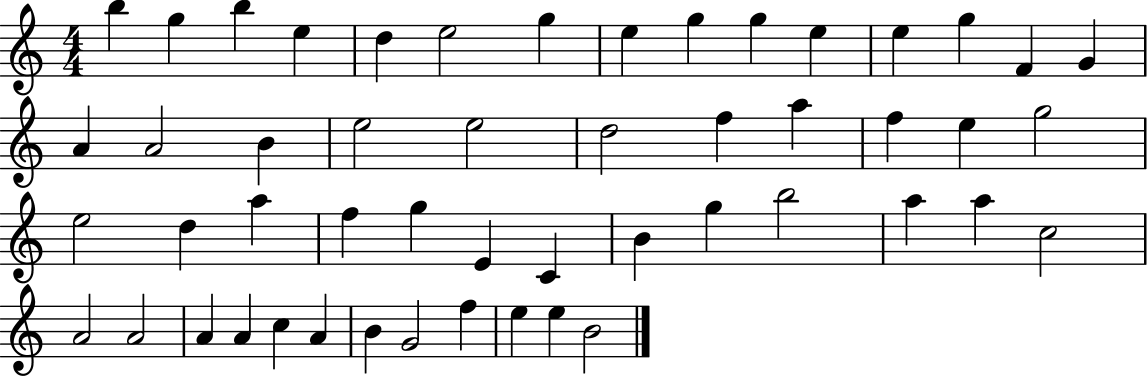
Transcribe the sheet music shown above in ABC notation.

X:1
T:
M:4/4
L:1/8
K:C
b2 g2 b2 e2 | d2 e4 g2 | e2 g2 g2 e2 | e2 g2 F2 G2 |
A2 A4 B2 | e4 e4 | d4 f2 a2 | f2 e2 g4 |
e4 d2 a2 | f2 g2 E2 C2 | B2 g2 b4 | a2 a2 c4 |
A4 A4 | A2 A2 c2 A2 | B2 G4 f2 | e2 e2 B4 |]